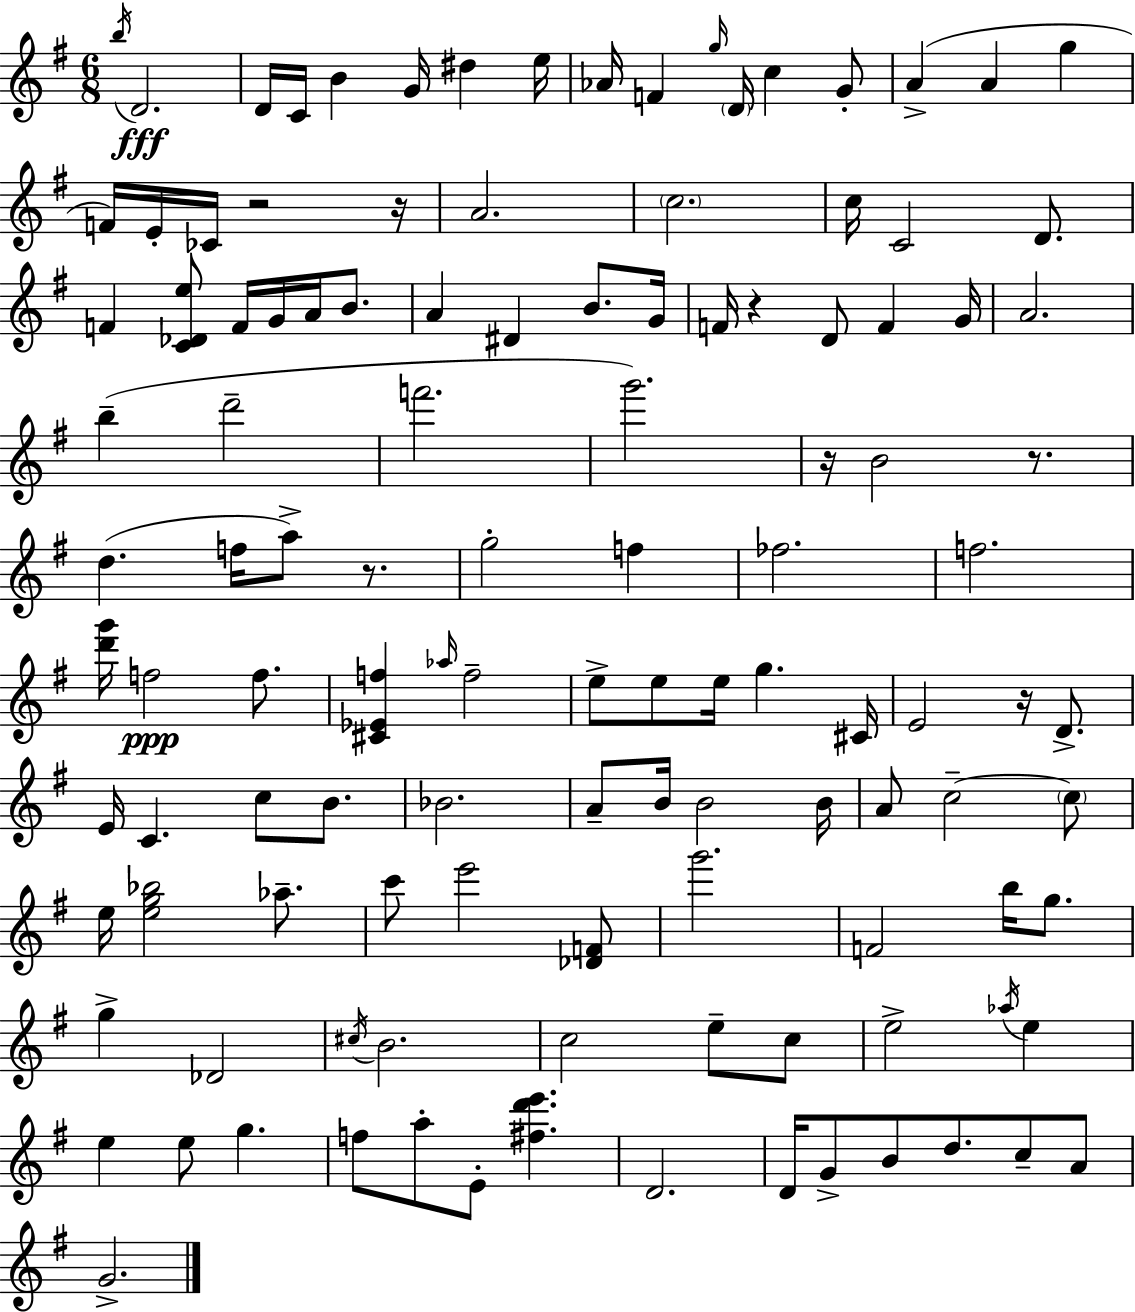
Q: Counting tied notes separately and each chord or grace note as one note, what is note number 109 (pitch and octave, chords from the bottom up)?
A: D5